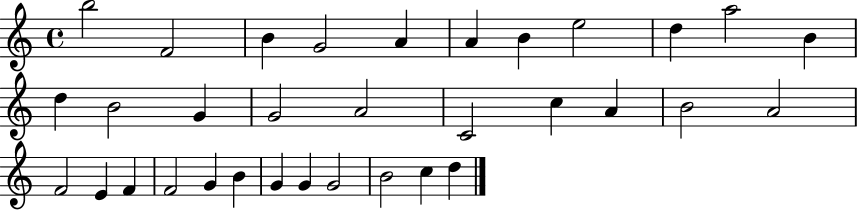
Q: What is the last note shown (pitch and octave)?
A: D5